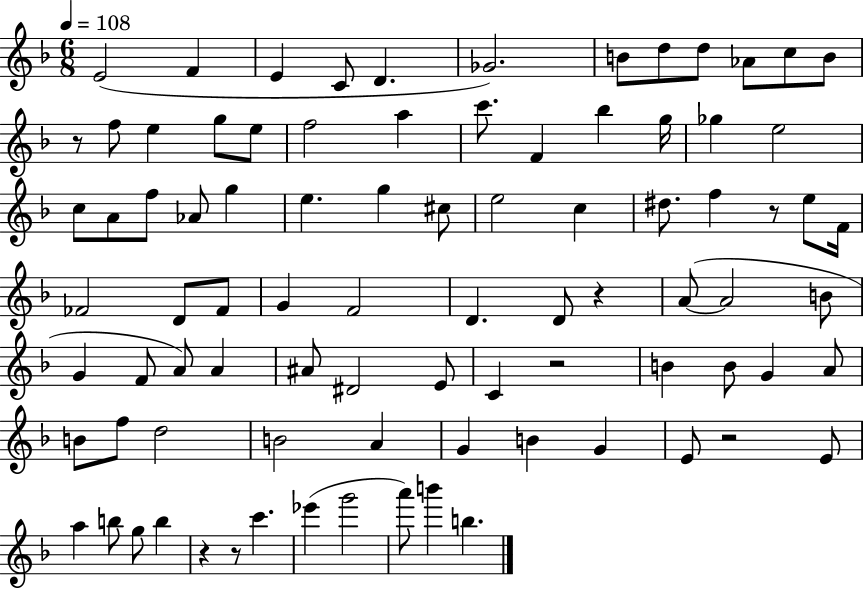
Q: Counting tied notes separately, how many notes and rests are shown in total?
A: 87